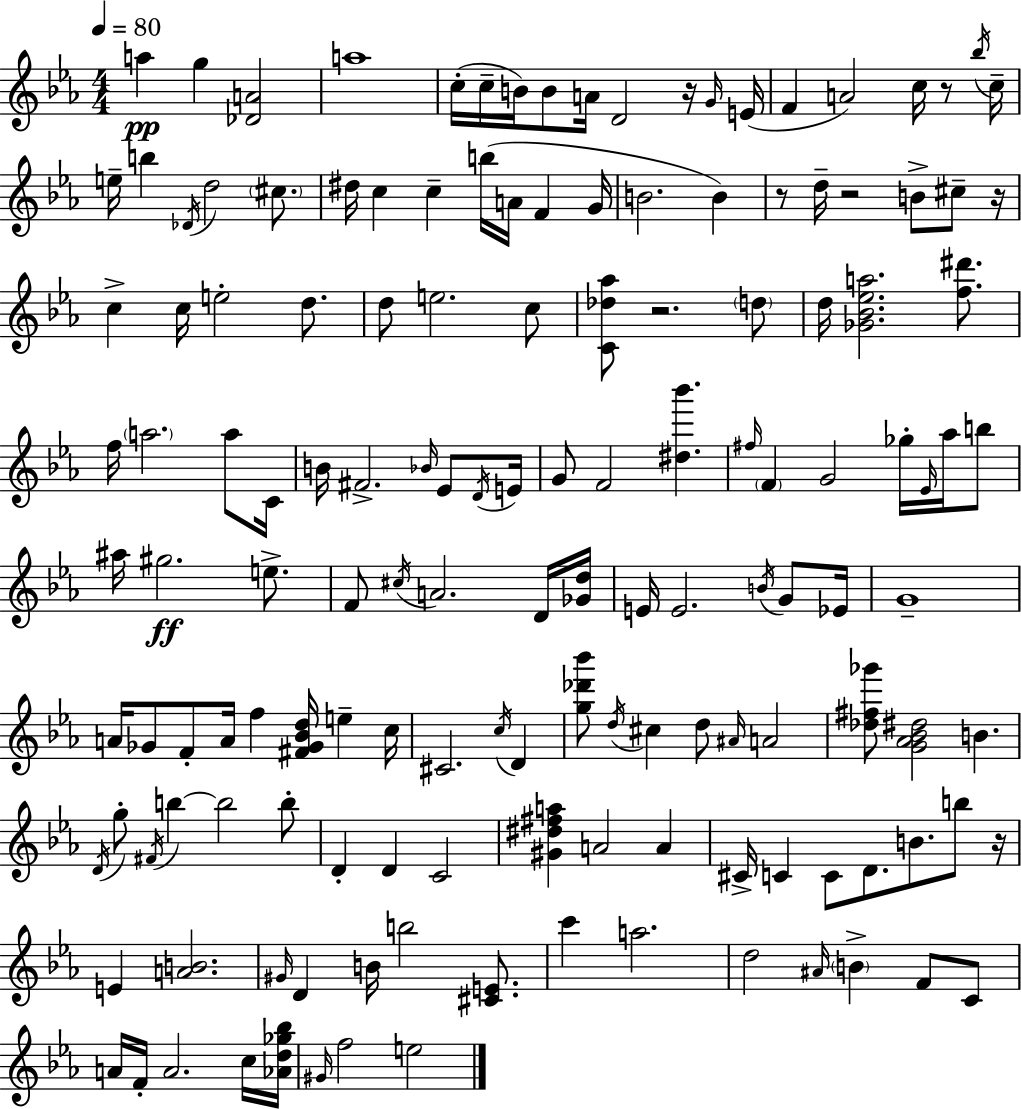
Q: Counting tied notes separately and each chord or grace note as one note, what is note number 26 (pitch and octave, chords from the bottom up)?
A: B5